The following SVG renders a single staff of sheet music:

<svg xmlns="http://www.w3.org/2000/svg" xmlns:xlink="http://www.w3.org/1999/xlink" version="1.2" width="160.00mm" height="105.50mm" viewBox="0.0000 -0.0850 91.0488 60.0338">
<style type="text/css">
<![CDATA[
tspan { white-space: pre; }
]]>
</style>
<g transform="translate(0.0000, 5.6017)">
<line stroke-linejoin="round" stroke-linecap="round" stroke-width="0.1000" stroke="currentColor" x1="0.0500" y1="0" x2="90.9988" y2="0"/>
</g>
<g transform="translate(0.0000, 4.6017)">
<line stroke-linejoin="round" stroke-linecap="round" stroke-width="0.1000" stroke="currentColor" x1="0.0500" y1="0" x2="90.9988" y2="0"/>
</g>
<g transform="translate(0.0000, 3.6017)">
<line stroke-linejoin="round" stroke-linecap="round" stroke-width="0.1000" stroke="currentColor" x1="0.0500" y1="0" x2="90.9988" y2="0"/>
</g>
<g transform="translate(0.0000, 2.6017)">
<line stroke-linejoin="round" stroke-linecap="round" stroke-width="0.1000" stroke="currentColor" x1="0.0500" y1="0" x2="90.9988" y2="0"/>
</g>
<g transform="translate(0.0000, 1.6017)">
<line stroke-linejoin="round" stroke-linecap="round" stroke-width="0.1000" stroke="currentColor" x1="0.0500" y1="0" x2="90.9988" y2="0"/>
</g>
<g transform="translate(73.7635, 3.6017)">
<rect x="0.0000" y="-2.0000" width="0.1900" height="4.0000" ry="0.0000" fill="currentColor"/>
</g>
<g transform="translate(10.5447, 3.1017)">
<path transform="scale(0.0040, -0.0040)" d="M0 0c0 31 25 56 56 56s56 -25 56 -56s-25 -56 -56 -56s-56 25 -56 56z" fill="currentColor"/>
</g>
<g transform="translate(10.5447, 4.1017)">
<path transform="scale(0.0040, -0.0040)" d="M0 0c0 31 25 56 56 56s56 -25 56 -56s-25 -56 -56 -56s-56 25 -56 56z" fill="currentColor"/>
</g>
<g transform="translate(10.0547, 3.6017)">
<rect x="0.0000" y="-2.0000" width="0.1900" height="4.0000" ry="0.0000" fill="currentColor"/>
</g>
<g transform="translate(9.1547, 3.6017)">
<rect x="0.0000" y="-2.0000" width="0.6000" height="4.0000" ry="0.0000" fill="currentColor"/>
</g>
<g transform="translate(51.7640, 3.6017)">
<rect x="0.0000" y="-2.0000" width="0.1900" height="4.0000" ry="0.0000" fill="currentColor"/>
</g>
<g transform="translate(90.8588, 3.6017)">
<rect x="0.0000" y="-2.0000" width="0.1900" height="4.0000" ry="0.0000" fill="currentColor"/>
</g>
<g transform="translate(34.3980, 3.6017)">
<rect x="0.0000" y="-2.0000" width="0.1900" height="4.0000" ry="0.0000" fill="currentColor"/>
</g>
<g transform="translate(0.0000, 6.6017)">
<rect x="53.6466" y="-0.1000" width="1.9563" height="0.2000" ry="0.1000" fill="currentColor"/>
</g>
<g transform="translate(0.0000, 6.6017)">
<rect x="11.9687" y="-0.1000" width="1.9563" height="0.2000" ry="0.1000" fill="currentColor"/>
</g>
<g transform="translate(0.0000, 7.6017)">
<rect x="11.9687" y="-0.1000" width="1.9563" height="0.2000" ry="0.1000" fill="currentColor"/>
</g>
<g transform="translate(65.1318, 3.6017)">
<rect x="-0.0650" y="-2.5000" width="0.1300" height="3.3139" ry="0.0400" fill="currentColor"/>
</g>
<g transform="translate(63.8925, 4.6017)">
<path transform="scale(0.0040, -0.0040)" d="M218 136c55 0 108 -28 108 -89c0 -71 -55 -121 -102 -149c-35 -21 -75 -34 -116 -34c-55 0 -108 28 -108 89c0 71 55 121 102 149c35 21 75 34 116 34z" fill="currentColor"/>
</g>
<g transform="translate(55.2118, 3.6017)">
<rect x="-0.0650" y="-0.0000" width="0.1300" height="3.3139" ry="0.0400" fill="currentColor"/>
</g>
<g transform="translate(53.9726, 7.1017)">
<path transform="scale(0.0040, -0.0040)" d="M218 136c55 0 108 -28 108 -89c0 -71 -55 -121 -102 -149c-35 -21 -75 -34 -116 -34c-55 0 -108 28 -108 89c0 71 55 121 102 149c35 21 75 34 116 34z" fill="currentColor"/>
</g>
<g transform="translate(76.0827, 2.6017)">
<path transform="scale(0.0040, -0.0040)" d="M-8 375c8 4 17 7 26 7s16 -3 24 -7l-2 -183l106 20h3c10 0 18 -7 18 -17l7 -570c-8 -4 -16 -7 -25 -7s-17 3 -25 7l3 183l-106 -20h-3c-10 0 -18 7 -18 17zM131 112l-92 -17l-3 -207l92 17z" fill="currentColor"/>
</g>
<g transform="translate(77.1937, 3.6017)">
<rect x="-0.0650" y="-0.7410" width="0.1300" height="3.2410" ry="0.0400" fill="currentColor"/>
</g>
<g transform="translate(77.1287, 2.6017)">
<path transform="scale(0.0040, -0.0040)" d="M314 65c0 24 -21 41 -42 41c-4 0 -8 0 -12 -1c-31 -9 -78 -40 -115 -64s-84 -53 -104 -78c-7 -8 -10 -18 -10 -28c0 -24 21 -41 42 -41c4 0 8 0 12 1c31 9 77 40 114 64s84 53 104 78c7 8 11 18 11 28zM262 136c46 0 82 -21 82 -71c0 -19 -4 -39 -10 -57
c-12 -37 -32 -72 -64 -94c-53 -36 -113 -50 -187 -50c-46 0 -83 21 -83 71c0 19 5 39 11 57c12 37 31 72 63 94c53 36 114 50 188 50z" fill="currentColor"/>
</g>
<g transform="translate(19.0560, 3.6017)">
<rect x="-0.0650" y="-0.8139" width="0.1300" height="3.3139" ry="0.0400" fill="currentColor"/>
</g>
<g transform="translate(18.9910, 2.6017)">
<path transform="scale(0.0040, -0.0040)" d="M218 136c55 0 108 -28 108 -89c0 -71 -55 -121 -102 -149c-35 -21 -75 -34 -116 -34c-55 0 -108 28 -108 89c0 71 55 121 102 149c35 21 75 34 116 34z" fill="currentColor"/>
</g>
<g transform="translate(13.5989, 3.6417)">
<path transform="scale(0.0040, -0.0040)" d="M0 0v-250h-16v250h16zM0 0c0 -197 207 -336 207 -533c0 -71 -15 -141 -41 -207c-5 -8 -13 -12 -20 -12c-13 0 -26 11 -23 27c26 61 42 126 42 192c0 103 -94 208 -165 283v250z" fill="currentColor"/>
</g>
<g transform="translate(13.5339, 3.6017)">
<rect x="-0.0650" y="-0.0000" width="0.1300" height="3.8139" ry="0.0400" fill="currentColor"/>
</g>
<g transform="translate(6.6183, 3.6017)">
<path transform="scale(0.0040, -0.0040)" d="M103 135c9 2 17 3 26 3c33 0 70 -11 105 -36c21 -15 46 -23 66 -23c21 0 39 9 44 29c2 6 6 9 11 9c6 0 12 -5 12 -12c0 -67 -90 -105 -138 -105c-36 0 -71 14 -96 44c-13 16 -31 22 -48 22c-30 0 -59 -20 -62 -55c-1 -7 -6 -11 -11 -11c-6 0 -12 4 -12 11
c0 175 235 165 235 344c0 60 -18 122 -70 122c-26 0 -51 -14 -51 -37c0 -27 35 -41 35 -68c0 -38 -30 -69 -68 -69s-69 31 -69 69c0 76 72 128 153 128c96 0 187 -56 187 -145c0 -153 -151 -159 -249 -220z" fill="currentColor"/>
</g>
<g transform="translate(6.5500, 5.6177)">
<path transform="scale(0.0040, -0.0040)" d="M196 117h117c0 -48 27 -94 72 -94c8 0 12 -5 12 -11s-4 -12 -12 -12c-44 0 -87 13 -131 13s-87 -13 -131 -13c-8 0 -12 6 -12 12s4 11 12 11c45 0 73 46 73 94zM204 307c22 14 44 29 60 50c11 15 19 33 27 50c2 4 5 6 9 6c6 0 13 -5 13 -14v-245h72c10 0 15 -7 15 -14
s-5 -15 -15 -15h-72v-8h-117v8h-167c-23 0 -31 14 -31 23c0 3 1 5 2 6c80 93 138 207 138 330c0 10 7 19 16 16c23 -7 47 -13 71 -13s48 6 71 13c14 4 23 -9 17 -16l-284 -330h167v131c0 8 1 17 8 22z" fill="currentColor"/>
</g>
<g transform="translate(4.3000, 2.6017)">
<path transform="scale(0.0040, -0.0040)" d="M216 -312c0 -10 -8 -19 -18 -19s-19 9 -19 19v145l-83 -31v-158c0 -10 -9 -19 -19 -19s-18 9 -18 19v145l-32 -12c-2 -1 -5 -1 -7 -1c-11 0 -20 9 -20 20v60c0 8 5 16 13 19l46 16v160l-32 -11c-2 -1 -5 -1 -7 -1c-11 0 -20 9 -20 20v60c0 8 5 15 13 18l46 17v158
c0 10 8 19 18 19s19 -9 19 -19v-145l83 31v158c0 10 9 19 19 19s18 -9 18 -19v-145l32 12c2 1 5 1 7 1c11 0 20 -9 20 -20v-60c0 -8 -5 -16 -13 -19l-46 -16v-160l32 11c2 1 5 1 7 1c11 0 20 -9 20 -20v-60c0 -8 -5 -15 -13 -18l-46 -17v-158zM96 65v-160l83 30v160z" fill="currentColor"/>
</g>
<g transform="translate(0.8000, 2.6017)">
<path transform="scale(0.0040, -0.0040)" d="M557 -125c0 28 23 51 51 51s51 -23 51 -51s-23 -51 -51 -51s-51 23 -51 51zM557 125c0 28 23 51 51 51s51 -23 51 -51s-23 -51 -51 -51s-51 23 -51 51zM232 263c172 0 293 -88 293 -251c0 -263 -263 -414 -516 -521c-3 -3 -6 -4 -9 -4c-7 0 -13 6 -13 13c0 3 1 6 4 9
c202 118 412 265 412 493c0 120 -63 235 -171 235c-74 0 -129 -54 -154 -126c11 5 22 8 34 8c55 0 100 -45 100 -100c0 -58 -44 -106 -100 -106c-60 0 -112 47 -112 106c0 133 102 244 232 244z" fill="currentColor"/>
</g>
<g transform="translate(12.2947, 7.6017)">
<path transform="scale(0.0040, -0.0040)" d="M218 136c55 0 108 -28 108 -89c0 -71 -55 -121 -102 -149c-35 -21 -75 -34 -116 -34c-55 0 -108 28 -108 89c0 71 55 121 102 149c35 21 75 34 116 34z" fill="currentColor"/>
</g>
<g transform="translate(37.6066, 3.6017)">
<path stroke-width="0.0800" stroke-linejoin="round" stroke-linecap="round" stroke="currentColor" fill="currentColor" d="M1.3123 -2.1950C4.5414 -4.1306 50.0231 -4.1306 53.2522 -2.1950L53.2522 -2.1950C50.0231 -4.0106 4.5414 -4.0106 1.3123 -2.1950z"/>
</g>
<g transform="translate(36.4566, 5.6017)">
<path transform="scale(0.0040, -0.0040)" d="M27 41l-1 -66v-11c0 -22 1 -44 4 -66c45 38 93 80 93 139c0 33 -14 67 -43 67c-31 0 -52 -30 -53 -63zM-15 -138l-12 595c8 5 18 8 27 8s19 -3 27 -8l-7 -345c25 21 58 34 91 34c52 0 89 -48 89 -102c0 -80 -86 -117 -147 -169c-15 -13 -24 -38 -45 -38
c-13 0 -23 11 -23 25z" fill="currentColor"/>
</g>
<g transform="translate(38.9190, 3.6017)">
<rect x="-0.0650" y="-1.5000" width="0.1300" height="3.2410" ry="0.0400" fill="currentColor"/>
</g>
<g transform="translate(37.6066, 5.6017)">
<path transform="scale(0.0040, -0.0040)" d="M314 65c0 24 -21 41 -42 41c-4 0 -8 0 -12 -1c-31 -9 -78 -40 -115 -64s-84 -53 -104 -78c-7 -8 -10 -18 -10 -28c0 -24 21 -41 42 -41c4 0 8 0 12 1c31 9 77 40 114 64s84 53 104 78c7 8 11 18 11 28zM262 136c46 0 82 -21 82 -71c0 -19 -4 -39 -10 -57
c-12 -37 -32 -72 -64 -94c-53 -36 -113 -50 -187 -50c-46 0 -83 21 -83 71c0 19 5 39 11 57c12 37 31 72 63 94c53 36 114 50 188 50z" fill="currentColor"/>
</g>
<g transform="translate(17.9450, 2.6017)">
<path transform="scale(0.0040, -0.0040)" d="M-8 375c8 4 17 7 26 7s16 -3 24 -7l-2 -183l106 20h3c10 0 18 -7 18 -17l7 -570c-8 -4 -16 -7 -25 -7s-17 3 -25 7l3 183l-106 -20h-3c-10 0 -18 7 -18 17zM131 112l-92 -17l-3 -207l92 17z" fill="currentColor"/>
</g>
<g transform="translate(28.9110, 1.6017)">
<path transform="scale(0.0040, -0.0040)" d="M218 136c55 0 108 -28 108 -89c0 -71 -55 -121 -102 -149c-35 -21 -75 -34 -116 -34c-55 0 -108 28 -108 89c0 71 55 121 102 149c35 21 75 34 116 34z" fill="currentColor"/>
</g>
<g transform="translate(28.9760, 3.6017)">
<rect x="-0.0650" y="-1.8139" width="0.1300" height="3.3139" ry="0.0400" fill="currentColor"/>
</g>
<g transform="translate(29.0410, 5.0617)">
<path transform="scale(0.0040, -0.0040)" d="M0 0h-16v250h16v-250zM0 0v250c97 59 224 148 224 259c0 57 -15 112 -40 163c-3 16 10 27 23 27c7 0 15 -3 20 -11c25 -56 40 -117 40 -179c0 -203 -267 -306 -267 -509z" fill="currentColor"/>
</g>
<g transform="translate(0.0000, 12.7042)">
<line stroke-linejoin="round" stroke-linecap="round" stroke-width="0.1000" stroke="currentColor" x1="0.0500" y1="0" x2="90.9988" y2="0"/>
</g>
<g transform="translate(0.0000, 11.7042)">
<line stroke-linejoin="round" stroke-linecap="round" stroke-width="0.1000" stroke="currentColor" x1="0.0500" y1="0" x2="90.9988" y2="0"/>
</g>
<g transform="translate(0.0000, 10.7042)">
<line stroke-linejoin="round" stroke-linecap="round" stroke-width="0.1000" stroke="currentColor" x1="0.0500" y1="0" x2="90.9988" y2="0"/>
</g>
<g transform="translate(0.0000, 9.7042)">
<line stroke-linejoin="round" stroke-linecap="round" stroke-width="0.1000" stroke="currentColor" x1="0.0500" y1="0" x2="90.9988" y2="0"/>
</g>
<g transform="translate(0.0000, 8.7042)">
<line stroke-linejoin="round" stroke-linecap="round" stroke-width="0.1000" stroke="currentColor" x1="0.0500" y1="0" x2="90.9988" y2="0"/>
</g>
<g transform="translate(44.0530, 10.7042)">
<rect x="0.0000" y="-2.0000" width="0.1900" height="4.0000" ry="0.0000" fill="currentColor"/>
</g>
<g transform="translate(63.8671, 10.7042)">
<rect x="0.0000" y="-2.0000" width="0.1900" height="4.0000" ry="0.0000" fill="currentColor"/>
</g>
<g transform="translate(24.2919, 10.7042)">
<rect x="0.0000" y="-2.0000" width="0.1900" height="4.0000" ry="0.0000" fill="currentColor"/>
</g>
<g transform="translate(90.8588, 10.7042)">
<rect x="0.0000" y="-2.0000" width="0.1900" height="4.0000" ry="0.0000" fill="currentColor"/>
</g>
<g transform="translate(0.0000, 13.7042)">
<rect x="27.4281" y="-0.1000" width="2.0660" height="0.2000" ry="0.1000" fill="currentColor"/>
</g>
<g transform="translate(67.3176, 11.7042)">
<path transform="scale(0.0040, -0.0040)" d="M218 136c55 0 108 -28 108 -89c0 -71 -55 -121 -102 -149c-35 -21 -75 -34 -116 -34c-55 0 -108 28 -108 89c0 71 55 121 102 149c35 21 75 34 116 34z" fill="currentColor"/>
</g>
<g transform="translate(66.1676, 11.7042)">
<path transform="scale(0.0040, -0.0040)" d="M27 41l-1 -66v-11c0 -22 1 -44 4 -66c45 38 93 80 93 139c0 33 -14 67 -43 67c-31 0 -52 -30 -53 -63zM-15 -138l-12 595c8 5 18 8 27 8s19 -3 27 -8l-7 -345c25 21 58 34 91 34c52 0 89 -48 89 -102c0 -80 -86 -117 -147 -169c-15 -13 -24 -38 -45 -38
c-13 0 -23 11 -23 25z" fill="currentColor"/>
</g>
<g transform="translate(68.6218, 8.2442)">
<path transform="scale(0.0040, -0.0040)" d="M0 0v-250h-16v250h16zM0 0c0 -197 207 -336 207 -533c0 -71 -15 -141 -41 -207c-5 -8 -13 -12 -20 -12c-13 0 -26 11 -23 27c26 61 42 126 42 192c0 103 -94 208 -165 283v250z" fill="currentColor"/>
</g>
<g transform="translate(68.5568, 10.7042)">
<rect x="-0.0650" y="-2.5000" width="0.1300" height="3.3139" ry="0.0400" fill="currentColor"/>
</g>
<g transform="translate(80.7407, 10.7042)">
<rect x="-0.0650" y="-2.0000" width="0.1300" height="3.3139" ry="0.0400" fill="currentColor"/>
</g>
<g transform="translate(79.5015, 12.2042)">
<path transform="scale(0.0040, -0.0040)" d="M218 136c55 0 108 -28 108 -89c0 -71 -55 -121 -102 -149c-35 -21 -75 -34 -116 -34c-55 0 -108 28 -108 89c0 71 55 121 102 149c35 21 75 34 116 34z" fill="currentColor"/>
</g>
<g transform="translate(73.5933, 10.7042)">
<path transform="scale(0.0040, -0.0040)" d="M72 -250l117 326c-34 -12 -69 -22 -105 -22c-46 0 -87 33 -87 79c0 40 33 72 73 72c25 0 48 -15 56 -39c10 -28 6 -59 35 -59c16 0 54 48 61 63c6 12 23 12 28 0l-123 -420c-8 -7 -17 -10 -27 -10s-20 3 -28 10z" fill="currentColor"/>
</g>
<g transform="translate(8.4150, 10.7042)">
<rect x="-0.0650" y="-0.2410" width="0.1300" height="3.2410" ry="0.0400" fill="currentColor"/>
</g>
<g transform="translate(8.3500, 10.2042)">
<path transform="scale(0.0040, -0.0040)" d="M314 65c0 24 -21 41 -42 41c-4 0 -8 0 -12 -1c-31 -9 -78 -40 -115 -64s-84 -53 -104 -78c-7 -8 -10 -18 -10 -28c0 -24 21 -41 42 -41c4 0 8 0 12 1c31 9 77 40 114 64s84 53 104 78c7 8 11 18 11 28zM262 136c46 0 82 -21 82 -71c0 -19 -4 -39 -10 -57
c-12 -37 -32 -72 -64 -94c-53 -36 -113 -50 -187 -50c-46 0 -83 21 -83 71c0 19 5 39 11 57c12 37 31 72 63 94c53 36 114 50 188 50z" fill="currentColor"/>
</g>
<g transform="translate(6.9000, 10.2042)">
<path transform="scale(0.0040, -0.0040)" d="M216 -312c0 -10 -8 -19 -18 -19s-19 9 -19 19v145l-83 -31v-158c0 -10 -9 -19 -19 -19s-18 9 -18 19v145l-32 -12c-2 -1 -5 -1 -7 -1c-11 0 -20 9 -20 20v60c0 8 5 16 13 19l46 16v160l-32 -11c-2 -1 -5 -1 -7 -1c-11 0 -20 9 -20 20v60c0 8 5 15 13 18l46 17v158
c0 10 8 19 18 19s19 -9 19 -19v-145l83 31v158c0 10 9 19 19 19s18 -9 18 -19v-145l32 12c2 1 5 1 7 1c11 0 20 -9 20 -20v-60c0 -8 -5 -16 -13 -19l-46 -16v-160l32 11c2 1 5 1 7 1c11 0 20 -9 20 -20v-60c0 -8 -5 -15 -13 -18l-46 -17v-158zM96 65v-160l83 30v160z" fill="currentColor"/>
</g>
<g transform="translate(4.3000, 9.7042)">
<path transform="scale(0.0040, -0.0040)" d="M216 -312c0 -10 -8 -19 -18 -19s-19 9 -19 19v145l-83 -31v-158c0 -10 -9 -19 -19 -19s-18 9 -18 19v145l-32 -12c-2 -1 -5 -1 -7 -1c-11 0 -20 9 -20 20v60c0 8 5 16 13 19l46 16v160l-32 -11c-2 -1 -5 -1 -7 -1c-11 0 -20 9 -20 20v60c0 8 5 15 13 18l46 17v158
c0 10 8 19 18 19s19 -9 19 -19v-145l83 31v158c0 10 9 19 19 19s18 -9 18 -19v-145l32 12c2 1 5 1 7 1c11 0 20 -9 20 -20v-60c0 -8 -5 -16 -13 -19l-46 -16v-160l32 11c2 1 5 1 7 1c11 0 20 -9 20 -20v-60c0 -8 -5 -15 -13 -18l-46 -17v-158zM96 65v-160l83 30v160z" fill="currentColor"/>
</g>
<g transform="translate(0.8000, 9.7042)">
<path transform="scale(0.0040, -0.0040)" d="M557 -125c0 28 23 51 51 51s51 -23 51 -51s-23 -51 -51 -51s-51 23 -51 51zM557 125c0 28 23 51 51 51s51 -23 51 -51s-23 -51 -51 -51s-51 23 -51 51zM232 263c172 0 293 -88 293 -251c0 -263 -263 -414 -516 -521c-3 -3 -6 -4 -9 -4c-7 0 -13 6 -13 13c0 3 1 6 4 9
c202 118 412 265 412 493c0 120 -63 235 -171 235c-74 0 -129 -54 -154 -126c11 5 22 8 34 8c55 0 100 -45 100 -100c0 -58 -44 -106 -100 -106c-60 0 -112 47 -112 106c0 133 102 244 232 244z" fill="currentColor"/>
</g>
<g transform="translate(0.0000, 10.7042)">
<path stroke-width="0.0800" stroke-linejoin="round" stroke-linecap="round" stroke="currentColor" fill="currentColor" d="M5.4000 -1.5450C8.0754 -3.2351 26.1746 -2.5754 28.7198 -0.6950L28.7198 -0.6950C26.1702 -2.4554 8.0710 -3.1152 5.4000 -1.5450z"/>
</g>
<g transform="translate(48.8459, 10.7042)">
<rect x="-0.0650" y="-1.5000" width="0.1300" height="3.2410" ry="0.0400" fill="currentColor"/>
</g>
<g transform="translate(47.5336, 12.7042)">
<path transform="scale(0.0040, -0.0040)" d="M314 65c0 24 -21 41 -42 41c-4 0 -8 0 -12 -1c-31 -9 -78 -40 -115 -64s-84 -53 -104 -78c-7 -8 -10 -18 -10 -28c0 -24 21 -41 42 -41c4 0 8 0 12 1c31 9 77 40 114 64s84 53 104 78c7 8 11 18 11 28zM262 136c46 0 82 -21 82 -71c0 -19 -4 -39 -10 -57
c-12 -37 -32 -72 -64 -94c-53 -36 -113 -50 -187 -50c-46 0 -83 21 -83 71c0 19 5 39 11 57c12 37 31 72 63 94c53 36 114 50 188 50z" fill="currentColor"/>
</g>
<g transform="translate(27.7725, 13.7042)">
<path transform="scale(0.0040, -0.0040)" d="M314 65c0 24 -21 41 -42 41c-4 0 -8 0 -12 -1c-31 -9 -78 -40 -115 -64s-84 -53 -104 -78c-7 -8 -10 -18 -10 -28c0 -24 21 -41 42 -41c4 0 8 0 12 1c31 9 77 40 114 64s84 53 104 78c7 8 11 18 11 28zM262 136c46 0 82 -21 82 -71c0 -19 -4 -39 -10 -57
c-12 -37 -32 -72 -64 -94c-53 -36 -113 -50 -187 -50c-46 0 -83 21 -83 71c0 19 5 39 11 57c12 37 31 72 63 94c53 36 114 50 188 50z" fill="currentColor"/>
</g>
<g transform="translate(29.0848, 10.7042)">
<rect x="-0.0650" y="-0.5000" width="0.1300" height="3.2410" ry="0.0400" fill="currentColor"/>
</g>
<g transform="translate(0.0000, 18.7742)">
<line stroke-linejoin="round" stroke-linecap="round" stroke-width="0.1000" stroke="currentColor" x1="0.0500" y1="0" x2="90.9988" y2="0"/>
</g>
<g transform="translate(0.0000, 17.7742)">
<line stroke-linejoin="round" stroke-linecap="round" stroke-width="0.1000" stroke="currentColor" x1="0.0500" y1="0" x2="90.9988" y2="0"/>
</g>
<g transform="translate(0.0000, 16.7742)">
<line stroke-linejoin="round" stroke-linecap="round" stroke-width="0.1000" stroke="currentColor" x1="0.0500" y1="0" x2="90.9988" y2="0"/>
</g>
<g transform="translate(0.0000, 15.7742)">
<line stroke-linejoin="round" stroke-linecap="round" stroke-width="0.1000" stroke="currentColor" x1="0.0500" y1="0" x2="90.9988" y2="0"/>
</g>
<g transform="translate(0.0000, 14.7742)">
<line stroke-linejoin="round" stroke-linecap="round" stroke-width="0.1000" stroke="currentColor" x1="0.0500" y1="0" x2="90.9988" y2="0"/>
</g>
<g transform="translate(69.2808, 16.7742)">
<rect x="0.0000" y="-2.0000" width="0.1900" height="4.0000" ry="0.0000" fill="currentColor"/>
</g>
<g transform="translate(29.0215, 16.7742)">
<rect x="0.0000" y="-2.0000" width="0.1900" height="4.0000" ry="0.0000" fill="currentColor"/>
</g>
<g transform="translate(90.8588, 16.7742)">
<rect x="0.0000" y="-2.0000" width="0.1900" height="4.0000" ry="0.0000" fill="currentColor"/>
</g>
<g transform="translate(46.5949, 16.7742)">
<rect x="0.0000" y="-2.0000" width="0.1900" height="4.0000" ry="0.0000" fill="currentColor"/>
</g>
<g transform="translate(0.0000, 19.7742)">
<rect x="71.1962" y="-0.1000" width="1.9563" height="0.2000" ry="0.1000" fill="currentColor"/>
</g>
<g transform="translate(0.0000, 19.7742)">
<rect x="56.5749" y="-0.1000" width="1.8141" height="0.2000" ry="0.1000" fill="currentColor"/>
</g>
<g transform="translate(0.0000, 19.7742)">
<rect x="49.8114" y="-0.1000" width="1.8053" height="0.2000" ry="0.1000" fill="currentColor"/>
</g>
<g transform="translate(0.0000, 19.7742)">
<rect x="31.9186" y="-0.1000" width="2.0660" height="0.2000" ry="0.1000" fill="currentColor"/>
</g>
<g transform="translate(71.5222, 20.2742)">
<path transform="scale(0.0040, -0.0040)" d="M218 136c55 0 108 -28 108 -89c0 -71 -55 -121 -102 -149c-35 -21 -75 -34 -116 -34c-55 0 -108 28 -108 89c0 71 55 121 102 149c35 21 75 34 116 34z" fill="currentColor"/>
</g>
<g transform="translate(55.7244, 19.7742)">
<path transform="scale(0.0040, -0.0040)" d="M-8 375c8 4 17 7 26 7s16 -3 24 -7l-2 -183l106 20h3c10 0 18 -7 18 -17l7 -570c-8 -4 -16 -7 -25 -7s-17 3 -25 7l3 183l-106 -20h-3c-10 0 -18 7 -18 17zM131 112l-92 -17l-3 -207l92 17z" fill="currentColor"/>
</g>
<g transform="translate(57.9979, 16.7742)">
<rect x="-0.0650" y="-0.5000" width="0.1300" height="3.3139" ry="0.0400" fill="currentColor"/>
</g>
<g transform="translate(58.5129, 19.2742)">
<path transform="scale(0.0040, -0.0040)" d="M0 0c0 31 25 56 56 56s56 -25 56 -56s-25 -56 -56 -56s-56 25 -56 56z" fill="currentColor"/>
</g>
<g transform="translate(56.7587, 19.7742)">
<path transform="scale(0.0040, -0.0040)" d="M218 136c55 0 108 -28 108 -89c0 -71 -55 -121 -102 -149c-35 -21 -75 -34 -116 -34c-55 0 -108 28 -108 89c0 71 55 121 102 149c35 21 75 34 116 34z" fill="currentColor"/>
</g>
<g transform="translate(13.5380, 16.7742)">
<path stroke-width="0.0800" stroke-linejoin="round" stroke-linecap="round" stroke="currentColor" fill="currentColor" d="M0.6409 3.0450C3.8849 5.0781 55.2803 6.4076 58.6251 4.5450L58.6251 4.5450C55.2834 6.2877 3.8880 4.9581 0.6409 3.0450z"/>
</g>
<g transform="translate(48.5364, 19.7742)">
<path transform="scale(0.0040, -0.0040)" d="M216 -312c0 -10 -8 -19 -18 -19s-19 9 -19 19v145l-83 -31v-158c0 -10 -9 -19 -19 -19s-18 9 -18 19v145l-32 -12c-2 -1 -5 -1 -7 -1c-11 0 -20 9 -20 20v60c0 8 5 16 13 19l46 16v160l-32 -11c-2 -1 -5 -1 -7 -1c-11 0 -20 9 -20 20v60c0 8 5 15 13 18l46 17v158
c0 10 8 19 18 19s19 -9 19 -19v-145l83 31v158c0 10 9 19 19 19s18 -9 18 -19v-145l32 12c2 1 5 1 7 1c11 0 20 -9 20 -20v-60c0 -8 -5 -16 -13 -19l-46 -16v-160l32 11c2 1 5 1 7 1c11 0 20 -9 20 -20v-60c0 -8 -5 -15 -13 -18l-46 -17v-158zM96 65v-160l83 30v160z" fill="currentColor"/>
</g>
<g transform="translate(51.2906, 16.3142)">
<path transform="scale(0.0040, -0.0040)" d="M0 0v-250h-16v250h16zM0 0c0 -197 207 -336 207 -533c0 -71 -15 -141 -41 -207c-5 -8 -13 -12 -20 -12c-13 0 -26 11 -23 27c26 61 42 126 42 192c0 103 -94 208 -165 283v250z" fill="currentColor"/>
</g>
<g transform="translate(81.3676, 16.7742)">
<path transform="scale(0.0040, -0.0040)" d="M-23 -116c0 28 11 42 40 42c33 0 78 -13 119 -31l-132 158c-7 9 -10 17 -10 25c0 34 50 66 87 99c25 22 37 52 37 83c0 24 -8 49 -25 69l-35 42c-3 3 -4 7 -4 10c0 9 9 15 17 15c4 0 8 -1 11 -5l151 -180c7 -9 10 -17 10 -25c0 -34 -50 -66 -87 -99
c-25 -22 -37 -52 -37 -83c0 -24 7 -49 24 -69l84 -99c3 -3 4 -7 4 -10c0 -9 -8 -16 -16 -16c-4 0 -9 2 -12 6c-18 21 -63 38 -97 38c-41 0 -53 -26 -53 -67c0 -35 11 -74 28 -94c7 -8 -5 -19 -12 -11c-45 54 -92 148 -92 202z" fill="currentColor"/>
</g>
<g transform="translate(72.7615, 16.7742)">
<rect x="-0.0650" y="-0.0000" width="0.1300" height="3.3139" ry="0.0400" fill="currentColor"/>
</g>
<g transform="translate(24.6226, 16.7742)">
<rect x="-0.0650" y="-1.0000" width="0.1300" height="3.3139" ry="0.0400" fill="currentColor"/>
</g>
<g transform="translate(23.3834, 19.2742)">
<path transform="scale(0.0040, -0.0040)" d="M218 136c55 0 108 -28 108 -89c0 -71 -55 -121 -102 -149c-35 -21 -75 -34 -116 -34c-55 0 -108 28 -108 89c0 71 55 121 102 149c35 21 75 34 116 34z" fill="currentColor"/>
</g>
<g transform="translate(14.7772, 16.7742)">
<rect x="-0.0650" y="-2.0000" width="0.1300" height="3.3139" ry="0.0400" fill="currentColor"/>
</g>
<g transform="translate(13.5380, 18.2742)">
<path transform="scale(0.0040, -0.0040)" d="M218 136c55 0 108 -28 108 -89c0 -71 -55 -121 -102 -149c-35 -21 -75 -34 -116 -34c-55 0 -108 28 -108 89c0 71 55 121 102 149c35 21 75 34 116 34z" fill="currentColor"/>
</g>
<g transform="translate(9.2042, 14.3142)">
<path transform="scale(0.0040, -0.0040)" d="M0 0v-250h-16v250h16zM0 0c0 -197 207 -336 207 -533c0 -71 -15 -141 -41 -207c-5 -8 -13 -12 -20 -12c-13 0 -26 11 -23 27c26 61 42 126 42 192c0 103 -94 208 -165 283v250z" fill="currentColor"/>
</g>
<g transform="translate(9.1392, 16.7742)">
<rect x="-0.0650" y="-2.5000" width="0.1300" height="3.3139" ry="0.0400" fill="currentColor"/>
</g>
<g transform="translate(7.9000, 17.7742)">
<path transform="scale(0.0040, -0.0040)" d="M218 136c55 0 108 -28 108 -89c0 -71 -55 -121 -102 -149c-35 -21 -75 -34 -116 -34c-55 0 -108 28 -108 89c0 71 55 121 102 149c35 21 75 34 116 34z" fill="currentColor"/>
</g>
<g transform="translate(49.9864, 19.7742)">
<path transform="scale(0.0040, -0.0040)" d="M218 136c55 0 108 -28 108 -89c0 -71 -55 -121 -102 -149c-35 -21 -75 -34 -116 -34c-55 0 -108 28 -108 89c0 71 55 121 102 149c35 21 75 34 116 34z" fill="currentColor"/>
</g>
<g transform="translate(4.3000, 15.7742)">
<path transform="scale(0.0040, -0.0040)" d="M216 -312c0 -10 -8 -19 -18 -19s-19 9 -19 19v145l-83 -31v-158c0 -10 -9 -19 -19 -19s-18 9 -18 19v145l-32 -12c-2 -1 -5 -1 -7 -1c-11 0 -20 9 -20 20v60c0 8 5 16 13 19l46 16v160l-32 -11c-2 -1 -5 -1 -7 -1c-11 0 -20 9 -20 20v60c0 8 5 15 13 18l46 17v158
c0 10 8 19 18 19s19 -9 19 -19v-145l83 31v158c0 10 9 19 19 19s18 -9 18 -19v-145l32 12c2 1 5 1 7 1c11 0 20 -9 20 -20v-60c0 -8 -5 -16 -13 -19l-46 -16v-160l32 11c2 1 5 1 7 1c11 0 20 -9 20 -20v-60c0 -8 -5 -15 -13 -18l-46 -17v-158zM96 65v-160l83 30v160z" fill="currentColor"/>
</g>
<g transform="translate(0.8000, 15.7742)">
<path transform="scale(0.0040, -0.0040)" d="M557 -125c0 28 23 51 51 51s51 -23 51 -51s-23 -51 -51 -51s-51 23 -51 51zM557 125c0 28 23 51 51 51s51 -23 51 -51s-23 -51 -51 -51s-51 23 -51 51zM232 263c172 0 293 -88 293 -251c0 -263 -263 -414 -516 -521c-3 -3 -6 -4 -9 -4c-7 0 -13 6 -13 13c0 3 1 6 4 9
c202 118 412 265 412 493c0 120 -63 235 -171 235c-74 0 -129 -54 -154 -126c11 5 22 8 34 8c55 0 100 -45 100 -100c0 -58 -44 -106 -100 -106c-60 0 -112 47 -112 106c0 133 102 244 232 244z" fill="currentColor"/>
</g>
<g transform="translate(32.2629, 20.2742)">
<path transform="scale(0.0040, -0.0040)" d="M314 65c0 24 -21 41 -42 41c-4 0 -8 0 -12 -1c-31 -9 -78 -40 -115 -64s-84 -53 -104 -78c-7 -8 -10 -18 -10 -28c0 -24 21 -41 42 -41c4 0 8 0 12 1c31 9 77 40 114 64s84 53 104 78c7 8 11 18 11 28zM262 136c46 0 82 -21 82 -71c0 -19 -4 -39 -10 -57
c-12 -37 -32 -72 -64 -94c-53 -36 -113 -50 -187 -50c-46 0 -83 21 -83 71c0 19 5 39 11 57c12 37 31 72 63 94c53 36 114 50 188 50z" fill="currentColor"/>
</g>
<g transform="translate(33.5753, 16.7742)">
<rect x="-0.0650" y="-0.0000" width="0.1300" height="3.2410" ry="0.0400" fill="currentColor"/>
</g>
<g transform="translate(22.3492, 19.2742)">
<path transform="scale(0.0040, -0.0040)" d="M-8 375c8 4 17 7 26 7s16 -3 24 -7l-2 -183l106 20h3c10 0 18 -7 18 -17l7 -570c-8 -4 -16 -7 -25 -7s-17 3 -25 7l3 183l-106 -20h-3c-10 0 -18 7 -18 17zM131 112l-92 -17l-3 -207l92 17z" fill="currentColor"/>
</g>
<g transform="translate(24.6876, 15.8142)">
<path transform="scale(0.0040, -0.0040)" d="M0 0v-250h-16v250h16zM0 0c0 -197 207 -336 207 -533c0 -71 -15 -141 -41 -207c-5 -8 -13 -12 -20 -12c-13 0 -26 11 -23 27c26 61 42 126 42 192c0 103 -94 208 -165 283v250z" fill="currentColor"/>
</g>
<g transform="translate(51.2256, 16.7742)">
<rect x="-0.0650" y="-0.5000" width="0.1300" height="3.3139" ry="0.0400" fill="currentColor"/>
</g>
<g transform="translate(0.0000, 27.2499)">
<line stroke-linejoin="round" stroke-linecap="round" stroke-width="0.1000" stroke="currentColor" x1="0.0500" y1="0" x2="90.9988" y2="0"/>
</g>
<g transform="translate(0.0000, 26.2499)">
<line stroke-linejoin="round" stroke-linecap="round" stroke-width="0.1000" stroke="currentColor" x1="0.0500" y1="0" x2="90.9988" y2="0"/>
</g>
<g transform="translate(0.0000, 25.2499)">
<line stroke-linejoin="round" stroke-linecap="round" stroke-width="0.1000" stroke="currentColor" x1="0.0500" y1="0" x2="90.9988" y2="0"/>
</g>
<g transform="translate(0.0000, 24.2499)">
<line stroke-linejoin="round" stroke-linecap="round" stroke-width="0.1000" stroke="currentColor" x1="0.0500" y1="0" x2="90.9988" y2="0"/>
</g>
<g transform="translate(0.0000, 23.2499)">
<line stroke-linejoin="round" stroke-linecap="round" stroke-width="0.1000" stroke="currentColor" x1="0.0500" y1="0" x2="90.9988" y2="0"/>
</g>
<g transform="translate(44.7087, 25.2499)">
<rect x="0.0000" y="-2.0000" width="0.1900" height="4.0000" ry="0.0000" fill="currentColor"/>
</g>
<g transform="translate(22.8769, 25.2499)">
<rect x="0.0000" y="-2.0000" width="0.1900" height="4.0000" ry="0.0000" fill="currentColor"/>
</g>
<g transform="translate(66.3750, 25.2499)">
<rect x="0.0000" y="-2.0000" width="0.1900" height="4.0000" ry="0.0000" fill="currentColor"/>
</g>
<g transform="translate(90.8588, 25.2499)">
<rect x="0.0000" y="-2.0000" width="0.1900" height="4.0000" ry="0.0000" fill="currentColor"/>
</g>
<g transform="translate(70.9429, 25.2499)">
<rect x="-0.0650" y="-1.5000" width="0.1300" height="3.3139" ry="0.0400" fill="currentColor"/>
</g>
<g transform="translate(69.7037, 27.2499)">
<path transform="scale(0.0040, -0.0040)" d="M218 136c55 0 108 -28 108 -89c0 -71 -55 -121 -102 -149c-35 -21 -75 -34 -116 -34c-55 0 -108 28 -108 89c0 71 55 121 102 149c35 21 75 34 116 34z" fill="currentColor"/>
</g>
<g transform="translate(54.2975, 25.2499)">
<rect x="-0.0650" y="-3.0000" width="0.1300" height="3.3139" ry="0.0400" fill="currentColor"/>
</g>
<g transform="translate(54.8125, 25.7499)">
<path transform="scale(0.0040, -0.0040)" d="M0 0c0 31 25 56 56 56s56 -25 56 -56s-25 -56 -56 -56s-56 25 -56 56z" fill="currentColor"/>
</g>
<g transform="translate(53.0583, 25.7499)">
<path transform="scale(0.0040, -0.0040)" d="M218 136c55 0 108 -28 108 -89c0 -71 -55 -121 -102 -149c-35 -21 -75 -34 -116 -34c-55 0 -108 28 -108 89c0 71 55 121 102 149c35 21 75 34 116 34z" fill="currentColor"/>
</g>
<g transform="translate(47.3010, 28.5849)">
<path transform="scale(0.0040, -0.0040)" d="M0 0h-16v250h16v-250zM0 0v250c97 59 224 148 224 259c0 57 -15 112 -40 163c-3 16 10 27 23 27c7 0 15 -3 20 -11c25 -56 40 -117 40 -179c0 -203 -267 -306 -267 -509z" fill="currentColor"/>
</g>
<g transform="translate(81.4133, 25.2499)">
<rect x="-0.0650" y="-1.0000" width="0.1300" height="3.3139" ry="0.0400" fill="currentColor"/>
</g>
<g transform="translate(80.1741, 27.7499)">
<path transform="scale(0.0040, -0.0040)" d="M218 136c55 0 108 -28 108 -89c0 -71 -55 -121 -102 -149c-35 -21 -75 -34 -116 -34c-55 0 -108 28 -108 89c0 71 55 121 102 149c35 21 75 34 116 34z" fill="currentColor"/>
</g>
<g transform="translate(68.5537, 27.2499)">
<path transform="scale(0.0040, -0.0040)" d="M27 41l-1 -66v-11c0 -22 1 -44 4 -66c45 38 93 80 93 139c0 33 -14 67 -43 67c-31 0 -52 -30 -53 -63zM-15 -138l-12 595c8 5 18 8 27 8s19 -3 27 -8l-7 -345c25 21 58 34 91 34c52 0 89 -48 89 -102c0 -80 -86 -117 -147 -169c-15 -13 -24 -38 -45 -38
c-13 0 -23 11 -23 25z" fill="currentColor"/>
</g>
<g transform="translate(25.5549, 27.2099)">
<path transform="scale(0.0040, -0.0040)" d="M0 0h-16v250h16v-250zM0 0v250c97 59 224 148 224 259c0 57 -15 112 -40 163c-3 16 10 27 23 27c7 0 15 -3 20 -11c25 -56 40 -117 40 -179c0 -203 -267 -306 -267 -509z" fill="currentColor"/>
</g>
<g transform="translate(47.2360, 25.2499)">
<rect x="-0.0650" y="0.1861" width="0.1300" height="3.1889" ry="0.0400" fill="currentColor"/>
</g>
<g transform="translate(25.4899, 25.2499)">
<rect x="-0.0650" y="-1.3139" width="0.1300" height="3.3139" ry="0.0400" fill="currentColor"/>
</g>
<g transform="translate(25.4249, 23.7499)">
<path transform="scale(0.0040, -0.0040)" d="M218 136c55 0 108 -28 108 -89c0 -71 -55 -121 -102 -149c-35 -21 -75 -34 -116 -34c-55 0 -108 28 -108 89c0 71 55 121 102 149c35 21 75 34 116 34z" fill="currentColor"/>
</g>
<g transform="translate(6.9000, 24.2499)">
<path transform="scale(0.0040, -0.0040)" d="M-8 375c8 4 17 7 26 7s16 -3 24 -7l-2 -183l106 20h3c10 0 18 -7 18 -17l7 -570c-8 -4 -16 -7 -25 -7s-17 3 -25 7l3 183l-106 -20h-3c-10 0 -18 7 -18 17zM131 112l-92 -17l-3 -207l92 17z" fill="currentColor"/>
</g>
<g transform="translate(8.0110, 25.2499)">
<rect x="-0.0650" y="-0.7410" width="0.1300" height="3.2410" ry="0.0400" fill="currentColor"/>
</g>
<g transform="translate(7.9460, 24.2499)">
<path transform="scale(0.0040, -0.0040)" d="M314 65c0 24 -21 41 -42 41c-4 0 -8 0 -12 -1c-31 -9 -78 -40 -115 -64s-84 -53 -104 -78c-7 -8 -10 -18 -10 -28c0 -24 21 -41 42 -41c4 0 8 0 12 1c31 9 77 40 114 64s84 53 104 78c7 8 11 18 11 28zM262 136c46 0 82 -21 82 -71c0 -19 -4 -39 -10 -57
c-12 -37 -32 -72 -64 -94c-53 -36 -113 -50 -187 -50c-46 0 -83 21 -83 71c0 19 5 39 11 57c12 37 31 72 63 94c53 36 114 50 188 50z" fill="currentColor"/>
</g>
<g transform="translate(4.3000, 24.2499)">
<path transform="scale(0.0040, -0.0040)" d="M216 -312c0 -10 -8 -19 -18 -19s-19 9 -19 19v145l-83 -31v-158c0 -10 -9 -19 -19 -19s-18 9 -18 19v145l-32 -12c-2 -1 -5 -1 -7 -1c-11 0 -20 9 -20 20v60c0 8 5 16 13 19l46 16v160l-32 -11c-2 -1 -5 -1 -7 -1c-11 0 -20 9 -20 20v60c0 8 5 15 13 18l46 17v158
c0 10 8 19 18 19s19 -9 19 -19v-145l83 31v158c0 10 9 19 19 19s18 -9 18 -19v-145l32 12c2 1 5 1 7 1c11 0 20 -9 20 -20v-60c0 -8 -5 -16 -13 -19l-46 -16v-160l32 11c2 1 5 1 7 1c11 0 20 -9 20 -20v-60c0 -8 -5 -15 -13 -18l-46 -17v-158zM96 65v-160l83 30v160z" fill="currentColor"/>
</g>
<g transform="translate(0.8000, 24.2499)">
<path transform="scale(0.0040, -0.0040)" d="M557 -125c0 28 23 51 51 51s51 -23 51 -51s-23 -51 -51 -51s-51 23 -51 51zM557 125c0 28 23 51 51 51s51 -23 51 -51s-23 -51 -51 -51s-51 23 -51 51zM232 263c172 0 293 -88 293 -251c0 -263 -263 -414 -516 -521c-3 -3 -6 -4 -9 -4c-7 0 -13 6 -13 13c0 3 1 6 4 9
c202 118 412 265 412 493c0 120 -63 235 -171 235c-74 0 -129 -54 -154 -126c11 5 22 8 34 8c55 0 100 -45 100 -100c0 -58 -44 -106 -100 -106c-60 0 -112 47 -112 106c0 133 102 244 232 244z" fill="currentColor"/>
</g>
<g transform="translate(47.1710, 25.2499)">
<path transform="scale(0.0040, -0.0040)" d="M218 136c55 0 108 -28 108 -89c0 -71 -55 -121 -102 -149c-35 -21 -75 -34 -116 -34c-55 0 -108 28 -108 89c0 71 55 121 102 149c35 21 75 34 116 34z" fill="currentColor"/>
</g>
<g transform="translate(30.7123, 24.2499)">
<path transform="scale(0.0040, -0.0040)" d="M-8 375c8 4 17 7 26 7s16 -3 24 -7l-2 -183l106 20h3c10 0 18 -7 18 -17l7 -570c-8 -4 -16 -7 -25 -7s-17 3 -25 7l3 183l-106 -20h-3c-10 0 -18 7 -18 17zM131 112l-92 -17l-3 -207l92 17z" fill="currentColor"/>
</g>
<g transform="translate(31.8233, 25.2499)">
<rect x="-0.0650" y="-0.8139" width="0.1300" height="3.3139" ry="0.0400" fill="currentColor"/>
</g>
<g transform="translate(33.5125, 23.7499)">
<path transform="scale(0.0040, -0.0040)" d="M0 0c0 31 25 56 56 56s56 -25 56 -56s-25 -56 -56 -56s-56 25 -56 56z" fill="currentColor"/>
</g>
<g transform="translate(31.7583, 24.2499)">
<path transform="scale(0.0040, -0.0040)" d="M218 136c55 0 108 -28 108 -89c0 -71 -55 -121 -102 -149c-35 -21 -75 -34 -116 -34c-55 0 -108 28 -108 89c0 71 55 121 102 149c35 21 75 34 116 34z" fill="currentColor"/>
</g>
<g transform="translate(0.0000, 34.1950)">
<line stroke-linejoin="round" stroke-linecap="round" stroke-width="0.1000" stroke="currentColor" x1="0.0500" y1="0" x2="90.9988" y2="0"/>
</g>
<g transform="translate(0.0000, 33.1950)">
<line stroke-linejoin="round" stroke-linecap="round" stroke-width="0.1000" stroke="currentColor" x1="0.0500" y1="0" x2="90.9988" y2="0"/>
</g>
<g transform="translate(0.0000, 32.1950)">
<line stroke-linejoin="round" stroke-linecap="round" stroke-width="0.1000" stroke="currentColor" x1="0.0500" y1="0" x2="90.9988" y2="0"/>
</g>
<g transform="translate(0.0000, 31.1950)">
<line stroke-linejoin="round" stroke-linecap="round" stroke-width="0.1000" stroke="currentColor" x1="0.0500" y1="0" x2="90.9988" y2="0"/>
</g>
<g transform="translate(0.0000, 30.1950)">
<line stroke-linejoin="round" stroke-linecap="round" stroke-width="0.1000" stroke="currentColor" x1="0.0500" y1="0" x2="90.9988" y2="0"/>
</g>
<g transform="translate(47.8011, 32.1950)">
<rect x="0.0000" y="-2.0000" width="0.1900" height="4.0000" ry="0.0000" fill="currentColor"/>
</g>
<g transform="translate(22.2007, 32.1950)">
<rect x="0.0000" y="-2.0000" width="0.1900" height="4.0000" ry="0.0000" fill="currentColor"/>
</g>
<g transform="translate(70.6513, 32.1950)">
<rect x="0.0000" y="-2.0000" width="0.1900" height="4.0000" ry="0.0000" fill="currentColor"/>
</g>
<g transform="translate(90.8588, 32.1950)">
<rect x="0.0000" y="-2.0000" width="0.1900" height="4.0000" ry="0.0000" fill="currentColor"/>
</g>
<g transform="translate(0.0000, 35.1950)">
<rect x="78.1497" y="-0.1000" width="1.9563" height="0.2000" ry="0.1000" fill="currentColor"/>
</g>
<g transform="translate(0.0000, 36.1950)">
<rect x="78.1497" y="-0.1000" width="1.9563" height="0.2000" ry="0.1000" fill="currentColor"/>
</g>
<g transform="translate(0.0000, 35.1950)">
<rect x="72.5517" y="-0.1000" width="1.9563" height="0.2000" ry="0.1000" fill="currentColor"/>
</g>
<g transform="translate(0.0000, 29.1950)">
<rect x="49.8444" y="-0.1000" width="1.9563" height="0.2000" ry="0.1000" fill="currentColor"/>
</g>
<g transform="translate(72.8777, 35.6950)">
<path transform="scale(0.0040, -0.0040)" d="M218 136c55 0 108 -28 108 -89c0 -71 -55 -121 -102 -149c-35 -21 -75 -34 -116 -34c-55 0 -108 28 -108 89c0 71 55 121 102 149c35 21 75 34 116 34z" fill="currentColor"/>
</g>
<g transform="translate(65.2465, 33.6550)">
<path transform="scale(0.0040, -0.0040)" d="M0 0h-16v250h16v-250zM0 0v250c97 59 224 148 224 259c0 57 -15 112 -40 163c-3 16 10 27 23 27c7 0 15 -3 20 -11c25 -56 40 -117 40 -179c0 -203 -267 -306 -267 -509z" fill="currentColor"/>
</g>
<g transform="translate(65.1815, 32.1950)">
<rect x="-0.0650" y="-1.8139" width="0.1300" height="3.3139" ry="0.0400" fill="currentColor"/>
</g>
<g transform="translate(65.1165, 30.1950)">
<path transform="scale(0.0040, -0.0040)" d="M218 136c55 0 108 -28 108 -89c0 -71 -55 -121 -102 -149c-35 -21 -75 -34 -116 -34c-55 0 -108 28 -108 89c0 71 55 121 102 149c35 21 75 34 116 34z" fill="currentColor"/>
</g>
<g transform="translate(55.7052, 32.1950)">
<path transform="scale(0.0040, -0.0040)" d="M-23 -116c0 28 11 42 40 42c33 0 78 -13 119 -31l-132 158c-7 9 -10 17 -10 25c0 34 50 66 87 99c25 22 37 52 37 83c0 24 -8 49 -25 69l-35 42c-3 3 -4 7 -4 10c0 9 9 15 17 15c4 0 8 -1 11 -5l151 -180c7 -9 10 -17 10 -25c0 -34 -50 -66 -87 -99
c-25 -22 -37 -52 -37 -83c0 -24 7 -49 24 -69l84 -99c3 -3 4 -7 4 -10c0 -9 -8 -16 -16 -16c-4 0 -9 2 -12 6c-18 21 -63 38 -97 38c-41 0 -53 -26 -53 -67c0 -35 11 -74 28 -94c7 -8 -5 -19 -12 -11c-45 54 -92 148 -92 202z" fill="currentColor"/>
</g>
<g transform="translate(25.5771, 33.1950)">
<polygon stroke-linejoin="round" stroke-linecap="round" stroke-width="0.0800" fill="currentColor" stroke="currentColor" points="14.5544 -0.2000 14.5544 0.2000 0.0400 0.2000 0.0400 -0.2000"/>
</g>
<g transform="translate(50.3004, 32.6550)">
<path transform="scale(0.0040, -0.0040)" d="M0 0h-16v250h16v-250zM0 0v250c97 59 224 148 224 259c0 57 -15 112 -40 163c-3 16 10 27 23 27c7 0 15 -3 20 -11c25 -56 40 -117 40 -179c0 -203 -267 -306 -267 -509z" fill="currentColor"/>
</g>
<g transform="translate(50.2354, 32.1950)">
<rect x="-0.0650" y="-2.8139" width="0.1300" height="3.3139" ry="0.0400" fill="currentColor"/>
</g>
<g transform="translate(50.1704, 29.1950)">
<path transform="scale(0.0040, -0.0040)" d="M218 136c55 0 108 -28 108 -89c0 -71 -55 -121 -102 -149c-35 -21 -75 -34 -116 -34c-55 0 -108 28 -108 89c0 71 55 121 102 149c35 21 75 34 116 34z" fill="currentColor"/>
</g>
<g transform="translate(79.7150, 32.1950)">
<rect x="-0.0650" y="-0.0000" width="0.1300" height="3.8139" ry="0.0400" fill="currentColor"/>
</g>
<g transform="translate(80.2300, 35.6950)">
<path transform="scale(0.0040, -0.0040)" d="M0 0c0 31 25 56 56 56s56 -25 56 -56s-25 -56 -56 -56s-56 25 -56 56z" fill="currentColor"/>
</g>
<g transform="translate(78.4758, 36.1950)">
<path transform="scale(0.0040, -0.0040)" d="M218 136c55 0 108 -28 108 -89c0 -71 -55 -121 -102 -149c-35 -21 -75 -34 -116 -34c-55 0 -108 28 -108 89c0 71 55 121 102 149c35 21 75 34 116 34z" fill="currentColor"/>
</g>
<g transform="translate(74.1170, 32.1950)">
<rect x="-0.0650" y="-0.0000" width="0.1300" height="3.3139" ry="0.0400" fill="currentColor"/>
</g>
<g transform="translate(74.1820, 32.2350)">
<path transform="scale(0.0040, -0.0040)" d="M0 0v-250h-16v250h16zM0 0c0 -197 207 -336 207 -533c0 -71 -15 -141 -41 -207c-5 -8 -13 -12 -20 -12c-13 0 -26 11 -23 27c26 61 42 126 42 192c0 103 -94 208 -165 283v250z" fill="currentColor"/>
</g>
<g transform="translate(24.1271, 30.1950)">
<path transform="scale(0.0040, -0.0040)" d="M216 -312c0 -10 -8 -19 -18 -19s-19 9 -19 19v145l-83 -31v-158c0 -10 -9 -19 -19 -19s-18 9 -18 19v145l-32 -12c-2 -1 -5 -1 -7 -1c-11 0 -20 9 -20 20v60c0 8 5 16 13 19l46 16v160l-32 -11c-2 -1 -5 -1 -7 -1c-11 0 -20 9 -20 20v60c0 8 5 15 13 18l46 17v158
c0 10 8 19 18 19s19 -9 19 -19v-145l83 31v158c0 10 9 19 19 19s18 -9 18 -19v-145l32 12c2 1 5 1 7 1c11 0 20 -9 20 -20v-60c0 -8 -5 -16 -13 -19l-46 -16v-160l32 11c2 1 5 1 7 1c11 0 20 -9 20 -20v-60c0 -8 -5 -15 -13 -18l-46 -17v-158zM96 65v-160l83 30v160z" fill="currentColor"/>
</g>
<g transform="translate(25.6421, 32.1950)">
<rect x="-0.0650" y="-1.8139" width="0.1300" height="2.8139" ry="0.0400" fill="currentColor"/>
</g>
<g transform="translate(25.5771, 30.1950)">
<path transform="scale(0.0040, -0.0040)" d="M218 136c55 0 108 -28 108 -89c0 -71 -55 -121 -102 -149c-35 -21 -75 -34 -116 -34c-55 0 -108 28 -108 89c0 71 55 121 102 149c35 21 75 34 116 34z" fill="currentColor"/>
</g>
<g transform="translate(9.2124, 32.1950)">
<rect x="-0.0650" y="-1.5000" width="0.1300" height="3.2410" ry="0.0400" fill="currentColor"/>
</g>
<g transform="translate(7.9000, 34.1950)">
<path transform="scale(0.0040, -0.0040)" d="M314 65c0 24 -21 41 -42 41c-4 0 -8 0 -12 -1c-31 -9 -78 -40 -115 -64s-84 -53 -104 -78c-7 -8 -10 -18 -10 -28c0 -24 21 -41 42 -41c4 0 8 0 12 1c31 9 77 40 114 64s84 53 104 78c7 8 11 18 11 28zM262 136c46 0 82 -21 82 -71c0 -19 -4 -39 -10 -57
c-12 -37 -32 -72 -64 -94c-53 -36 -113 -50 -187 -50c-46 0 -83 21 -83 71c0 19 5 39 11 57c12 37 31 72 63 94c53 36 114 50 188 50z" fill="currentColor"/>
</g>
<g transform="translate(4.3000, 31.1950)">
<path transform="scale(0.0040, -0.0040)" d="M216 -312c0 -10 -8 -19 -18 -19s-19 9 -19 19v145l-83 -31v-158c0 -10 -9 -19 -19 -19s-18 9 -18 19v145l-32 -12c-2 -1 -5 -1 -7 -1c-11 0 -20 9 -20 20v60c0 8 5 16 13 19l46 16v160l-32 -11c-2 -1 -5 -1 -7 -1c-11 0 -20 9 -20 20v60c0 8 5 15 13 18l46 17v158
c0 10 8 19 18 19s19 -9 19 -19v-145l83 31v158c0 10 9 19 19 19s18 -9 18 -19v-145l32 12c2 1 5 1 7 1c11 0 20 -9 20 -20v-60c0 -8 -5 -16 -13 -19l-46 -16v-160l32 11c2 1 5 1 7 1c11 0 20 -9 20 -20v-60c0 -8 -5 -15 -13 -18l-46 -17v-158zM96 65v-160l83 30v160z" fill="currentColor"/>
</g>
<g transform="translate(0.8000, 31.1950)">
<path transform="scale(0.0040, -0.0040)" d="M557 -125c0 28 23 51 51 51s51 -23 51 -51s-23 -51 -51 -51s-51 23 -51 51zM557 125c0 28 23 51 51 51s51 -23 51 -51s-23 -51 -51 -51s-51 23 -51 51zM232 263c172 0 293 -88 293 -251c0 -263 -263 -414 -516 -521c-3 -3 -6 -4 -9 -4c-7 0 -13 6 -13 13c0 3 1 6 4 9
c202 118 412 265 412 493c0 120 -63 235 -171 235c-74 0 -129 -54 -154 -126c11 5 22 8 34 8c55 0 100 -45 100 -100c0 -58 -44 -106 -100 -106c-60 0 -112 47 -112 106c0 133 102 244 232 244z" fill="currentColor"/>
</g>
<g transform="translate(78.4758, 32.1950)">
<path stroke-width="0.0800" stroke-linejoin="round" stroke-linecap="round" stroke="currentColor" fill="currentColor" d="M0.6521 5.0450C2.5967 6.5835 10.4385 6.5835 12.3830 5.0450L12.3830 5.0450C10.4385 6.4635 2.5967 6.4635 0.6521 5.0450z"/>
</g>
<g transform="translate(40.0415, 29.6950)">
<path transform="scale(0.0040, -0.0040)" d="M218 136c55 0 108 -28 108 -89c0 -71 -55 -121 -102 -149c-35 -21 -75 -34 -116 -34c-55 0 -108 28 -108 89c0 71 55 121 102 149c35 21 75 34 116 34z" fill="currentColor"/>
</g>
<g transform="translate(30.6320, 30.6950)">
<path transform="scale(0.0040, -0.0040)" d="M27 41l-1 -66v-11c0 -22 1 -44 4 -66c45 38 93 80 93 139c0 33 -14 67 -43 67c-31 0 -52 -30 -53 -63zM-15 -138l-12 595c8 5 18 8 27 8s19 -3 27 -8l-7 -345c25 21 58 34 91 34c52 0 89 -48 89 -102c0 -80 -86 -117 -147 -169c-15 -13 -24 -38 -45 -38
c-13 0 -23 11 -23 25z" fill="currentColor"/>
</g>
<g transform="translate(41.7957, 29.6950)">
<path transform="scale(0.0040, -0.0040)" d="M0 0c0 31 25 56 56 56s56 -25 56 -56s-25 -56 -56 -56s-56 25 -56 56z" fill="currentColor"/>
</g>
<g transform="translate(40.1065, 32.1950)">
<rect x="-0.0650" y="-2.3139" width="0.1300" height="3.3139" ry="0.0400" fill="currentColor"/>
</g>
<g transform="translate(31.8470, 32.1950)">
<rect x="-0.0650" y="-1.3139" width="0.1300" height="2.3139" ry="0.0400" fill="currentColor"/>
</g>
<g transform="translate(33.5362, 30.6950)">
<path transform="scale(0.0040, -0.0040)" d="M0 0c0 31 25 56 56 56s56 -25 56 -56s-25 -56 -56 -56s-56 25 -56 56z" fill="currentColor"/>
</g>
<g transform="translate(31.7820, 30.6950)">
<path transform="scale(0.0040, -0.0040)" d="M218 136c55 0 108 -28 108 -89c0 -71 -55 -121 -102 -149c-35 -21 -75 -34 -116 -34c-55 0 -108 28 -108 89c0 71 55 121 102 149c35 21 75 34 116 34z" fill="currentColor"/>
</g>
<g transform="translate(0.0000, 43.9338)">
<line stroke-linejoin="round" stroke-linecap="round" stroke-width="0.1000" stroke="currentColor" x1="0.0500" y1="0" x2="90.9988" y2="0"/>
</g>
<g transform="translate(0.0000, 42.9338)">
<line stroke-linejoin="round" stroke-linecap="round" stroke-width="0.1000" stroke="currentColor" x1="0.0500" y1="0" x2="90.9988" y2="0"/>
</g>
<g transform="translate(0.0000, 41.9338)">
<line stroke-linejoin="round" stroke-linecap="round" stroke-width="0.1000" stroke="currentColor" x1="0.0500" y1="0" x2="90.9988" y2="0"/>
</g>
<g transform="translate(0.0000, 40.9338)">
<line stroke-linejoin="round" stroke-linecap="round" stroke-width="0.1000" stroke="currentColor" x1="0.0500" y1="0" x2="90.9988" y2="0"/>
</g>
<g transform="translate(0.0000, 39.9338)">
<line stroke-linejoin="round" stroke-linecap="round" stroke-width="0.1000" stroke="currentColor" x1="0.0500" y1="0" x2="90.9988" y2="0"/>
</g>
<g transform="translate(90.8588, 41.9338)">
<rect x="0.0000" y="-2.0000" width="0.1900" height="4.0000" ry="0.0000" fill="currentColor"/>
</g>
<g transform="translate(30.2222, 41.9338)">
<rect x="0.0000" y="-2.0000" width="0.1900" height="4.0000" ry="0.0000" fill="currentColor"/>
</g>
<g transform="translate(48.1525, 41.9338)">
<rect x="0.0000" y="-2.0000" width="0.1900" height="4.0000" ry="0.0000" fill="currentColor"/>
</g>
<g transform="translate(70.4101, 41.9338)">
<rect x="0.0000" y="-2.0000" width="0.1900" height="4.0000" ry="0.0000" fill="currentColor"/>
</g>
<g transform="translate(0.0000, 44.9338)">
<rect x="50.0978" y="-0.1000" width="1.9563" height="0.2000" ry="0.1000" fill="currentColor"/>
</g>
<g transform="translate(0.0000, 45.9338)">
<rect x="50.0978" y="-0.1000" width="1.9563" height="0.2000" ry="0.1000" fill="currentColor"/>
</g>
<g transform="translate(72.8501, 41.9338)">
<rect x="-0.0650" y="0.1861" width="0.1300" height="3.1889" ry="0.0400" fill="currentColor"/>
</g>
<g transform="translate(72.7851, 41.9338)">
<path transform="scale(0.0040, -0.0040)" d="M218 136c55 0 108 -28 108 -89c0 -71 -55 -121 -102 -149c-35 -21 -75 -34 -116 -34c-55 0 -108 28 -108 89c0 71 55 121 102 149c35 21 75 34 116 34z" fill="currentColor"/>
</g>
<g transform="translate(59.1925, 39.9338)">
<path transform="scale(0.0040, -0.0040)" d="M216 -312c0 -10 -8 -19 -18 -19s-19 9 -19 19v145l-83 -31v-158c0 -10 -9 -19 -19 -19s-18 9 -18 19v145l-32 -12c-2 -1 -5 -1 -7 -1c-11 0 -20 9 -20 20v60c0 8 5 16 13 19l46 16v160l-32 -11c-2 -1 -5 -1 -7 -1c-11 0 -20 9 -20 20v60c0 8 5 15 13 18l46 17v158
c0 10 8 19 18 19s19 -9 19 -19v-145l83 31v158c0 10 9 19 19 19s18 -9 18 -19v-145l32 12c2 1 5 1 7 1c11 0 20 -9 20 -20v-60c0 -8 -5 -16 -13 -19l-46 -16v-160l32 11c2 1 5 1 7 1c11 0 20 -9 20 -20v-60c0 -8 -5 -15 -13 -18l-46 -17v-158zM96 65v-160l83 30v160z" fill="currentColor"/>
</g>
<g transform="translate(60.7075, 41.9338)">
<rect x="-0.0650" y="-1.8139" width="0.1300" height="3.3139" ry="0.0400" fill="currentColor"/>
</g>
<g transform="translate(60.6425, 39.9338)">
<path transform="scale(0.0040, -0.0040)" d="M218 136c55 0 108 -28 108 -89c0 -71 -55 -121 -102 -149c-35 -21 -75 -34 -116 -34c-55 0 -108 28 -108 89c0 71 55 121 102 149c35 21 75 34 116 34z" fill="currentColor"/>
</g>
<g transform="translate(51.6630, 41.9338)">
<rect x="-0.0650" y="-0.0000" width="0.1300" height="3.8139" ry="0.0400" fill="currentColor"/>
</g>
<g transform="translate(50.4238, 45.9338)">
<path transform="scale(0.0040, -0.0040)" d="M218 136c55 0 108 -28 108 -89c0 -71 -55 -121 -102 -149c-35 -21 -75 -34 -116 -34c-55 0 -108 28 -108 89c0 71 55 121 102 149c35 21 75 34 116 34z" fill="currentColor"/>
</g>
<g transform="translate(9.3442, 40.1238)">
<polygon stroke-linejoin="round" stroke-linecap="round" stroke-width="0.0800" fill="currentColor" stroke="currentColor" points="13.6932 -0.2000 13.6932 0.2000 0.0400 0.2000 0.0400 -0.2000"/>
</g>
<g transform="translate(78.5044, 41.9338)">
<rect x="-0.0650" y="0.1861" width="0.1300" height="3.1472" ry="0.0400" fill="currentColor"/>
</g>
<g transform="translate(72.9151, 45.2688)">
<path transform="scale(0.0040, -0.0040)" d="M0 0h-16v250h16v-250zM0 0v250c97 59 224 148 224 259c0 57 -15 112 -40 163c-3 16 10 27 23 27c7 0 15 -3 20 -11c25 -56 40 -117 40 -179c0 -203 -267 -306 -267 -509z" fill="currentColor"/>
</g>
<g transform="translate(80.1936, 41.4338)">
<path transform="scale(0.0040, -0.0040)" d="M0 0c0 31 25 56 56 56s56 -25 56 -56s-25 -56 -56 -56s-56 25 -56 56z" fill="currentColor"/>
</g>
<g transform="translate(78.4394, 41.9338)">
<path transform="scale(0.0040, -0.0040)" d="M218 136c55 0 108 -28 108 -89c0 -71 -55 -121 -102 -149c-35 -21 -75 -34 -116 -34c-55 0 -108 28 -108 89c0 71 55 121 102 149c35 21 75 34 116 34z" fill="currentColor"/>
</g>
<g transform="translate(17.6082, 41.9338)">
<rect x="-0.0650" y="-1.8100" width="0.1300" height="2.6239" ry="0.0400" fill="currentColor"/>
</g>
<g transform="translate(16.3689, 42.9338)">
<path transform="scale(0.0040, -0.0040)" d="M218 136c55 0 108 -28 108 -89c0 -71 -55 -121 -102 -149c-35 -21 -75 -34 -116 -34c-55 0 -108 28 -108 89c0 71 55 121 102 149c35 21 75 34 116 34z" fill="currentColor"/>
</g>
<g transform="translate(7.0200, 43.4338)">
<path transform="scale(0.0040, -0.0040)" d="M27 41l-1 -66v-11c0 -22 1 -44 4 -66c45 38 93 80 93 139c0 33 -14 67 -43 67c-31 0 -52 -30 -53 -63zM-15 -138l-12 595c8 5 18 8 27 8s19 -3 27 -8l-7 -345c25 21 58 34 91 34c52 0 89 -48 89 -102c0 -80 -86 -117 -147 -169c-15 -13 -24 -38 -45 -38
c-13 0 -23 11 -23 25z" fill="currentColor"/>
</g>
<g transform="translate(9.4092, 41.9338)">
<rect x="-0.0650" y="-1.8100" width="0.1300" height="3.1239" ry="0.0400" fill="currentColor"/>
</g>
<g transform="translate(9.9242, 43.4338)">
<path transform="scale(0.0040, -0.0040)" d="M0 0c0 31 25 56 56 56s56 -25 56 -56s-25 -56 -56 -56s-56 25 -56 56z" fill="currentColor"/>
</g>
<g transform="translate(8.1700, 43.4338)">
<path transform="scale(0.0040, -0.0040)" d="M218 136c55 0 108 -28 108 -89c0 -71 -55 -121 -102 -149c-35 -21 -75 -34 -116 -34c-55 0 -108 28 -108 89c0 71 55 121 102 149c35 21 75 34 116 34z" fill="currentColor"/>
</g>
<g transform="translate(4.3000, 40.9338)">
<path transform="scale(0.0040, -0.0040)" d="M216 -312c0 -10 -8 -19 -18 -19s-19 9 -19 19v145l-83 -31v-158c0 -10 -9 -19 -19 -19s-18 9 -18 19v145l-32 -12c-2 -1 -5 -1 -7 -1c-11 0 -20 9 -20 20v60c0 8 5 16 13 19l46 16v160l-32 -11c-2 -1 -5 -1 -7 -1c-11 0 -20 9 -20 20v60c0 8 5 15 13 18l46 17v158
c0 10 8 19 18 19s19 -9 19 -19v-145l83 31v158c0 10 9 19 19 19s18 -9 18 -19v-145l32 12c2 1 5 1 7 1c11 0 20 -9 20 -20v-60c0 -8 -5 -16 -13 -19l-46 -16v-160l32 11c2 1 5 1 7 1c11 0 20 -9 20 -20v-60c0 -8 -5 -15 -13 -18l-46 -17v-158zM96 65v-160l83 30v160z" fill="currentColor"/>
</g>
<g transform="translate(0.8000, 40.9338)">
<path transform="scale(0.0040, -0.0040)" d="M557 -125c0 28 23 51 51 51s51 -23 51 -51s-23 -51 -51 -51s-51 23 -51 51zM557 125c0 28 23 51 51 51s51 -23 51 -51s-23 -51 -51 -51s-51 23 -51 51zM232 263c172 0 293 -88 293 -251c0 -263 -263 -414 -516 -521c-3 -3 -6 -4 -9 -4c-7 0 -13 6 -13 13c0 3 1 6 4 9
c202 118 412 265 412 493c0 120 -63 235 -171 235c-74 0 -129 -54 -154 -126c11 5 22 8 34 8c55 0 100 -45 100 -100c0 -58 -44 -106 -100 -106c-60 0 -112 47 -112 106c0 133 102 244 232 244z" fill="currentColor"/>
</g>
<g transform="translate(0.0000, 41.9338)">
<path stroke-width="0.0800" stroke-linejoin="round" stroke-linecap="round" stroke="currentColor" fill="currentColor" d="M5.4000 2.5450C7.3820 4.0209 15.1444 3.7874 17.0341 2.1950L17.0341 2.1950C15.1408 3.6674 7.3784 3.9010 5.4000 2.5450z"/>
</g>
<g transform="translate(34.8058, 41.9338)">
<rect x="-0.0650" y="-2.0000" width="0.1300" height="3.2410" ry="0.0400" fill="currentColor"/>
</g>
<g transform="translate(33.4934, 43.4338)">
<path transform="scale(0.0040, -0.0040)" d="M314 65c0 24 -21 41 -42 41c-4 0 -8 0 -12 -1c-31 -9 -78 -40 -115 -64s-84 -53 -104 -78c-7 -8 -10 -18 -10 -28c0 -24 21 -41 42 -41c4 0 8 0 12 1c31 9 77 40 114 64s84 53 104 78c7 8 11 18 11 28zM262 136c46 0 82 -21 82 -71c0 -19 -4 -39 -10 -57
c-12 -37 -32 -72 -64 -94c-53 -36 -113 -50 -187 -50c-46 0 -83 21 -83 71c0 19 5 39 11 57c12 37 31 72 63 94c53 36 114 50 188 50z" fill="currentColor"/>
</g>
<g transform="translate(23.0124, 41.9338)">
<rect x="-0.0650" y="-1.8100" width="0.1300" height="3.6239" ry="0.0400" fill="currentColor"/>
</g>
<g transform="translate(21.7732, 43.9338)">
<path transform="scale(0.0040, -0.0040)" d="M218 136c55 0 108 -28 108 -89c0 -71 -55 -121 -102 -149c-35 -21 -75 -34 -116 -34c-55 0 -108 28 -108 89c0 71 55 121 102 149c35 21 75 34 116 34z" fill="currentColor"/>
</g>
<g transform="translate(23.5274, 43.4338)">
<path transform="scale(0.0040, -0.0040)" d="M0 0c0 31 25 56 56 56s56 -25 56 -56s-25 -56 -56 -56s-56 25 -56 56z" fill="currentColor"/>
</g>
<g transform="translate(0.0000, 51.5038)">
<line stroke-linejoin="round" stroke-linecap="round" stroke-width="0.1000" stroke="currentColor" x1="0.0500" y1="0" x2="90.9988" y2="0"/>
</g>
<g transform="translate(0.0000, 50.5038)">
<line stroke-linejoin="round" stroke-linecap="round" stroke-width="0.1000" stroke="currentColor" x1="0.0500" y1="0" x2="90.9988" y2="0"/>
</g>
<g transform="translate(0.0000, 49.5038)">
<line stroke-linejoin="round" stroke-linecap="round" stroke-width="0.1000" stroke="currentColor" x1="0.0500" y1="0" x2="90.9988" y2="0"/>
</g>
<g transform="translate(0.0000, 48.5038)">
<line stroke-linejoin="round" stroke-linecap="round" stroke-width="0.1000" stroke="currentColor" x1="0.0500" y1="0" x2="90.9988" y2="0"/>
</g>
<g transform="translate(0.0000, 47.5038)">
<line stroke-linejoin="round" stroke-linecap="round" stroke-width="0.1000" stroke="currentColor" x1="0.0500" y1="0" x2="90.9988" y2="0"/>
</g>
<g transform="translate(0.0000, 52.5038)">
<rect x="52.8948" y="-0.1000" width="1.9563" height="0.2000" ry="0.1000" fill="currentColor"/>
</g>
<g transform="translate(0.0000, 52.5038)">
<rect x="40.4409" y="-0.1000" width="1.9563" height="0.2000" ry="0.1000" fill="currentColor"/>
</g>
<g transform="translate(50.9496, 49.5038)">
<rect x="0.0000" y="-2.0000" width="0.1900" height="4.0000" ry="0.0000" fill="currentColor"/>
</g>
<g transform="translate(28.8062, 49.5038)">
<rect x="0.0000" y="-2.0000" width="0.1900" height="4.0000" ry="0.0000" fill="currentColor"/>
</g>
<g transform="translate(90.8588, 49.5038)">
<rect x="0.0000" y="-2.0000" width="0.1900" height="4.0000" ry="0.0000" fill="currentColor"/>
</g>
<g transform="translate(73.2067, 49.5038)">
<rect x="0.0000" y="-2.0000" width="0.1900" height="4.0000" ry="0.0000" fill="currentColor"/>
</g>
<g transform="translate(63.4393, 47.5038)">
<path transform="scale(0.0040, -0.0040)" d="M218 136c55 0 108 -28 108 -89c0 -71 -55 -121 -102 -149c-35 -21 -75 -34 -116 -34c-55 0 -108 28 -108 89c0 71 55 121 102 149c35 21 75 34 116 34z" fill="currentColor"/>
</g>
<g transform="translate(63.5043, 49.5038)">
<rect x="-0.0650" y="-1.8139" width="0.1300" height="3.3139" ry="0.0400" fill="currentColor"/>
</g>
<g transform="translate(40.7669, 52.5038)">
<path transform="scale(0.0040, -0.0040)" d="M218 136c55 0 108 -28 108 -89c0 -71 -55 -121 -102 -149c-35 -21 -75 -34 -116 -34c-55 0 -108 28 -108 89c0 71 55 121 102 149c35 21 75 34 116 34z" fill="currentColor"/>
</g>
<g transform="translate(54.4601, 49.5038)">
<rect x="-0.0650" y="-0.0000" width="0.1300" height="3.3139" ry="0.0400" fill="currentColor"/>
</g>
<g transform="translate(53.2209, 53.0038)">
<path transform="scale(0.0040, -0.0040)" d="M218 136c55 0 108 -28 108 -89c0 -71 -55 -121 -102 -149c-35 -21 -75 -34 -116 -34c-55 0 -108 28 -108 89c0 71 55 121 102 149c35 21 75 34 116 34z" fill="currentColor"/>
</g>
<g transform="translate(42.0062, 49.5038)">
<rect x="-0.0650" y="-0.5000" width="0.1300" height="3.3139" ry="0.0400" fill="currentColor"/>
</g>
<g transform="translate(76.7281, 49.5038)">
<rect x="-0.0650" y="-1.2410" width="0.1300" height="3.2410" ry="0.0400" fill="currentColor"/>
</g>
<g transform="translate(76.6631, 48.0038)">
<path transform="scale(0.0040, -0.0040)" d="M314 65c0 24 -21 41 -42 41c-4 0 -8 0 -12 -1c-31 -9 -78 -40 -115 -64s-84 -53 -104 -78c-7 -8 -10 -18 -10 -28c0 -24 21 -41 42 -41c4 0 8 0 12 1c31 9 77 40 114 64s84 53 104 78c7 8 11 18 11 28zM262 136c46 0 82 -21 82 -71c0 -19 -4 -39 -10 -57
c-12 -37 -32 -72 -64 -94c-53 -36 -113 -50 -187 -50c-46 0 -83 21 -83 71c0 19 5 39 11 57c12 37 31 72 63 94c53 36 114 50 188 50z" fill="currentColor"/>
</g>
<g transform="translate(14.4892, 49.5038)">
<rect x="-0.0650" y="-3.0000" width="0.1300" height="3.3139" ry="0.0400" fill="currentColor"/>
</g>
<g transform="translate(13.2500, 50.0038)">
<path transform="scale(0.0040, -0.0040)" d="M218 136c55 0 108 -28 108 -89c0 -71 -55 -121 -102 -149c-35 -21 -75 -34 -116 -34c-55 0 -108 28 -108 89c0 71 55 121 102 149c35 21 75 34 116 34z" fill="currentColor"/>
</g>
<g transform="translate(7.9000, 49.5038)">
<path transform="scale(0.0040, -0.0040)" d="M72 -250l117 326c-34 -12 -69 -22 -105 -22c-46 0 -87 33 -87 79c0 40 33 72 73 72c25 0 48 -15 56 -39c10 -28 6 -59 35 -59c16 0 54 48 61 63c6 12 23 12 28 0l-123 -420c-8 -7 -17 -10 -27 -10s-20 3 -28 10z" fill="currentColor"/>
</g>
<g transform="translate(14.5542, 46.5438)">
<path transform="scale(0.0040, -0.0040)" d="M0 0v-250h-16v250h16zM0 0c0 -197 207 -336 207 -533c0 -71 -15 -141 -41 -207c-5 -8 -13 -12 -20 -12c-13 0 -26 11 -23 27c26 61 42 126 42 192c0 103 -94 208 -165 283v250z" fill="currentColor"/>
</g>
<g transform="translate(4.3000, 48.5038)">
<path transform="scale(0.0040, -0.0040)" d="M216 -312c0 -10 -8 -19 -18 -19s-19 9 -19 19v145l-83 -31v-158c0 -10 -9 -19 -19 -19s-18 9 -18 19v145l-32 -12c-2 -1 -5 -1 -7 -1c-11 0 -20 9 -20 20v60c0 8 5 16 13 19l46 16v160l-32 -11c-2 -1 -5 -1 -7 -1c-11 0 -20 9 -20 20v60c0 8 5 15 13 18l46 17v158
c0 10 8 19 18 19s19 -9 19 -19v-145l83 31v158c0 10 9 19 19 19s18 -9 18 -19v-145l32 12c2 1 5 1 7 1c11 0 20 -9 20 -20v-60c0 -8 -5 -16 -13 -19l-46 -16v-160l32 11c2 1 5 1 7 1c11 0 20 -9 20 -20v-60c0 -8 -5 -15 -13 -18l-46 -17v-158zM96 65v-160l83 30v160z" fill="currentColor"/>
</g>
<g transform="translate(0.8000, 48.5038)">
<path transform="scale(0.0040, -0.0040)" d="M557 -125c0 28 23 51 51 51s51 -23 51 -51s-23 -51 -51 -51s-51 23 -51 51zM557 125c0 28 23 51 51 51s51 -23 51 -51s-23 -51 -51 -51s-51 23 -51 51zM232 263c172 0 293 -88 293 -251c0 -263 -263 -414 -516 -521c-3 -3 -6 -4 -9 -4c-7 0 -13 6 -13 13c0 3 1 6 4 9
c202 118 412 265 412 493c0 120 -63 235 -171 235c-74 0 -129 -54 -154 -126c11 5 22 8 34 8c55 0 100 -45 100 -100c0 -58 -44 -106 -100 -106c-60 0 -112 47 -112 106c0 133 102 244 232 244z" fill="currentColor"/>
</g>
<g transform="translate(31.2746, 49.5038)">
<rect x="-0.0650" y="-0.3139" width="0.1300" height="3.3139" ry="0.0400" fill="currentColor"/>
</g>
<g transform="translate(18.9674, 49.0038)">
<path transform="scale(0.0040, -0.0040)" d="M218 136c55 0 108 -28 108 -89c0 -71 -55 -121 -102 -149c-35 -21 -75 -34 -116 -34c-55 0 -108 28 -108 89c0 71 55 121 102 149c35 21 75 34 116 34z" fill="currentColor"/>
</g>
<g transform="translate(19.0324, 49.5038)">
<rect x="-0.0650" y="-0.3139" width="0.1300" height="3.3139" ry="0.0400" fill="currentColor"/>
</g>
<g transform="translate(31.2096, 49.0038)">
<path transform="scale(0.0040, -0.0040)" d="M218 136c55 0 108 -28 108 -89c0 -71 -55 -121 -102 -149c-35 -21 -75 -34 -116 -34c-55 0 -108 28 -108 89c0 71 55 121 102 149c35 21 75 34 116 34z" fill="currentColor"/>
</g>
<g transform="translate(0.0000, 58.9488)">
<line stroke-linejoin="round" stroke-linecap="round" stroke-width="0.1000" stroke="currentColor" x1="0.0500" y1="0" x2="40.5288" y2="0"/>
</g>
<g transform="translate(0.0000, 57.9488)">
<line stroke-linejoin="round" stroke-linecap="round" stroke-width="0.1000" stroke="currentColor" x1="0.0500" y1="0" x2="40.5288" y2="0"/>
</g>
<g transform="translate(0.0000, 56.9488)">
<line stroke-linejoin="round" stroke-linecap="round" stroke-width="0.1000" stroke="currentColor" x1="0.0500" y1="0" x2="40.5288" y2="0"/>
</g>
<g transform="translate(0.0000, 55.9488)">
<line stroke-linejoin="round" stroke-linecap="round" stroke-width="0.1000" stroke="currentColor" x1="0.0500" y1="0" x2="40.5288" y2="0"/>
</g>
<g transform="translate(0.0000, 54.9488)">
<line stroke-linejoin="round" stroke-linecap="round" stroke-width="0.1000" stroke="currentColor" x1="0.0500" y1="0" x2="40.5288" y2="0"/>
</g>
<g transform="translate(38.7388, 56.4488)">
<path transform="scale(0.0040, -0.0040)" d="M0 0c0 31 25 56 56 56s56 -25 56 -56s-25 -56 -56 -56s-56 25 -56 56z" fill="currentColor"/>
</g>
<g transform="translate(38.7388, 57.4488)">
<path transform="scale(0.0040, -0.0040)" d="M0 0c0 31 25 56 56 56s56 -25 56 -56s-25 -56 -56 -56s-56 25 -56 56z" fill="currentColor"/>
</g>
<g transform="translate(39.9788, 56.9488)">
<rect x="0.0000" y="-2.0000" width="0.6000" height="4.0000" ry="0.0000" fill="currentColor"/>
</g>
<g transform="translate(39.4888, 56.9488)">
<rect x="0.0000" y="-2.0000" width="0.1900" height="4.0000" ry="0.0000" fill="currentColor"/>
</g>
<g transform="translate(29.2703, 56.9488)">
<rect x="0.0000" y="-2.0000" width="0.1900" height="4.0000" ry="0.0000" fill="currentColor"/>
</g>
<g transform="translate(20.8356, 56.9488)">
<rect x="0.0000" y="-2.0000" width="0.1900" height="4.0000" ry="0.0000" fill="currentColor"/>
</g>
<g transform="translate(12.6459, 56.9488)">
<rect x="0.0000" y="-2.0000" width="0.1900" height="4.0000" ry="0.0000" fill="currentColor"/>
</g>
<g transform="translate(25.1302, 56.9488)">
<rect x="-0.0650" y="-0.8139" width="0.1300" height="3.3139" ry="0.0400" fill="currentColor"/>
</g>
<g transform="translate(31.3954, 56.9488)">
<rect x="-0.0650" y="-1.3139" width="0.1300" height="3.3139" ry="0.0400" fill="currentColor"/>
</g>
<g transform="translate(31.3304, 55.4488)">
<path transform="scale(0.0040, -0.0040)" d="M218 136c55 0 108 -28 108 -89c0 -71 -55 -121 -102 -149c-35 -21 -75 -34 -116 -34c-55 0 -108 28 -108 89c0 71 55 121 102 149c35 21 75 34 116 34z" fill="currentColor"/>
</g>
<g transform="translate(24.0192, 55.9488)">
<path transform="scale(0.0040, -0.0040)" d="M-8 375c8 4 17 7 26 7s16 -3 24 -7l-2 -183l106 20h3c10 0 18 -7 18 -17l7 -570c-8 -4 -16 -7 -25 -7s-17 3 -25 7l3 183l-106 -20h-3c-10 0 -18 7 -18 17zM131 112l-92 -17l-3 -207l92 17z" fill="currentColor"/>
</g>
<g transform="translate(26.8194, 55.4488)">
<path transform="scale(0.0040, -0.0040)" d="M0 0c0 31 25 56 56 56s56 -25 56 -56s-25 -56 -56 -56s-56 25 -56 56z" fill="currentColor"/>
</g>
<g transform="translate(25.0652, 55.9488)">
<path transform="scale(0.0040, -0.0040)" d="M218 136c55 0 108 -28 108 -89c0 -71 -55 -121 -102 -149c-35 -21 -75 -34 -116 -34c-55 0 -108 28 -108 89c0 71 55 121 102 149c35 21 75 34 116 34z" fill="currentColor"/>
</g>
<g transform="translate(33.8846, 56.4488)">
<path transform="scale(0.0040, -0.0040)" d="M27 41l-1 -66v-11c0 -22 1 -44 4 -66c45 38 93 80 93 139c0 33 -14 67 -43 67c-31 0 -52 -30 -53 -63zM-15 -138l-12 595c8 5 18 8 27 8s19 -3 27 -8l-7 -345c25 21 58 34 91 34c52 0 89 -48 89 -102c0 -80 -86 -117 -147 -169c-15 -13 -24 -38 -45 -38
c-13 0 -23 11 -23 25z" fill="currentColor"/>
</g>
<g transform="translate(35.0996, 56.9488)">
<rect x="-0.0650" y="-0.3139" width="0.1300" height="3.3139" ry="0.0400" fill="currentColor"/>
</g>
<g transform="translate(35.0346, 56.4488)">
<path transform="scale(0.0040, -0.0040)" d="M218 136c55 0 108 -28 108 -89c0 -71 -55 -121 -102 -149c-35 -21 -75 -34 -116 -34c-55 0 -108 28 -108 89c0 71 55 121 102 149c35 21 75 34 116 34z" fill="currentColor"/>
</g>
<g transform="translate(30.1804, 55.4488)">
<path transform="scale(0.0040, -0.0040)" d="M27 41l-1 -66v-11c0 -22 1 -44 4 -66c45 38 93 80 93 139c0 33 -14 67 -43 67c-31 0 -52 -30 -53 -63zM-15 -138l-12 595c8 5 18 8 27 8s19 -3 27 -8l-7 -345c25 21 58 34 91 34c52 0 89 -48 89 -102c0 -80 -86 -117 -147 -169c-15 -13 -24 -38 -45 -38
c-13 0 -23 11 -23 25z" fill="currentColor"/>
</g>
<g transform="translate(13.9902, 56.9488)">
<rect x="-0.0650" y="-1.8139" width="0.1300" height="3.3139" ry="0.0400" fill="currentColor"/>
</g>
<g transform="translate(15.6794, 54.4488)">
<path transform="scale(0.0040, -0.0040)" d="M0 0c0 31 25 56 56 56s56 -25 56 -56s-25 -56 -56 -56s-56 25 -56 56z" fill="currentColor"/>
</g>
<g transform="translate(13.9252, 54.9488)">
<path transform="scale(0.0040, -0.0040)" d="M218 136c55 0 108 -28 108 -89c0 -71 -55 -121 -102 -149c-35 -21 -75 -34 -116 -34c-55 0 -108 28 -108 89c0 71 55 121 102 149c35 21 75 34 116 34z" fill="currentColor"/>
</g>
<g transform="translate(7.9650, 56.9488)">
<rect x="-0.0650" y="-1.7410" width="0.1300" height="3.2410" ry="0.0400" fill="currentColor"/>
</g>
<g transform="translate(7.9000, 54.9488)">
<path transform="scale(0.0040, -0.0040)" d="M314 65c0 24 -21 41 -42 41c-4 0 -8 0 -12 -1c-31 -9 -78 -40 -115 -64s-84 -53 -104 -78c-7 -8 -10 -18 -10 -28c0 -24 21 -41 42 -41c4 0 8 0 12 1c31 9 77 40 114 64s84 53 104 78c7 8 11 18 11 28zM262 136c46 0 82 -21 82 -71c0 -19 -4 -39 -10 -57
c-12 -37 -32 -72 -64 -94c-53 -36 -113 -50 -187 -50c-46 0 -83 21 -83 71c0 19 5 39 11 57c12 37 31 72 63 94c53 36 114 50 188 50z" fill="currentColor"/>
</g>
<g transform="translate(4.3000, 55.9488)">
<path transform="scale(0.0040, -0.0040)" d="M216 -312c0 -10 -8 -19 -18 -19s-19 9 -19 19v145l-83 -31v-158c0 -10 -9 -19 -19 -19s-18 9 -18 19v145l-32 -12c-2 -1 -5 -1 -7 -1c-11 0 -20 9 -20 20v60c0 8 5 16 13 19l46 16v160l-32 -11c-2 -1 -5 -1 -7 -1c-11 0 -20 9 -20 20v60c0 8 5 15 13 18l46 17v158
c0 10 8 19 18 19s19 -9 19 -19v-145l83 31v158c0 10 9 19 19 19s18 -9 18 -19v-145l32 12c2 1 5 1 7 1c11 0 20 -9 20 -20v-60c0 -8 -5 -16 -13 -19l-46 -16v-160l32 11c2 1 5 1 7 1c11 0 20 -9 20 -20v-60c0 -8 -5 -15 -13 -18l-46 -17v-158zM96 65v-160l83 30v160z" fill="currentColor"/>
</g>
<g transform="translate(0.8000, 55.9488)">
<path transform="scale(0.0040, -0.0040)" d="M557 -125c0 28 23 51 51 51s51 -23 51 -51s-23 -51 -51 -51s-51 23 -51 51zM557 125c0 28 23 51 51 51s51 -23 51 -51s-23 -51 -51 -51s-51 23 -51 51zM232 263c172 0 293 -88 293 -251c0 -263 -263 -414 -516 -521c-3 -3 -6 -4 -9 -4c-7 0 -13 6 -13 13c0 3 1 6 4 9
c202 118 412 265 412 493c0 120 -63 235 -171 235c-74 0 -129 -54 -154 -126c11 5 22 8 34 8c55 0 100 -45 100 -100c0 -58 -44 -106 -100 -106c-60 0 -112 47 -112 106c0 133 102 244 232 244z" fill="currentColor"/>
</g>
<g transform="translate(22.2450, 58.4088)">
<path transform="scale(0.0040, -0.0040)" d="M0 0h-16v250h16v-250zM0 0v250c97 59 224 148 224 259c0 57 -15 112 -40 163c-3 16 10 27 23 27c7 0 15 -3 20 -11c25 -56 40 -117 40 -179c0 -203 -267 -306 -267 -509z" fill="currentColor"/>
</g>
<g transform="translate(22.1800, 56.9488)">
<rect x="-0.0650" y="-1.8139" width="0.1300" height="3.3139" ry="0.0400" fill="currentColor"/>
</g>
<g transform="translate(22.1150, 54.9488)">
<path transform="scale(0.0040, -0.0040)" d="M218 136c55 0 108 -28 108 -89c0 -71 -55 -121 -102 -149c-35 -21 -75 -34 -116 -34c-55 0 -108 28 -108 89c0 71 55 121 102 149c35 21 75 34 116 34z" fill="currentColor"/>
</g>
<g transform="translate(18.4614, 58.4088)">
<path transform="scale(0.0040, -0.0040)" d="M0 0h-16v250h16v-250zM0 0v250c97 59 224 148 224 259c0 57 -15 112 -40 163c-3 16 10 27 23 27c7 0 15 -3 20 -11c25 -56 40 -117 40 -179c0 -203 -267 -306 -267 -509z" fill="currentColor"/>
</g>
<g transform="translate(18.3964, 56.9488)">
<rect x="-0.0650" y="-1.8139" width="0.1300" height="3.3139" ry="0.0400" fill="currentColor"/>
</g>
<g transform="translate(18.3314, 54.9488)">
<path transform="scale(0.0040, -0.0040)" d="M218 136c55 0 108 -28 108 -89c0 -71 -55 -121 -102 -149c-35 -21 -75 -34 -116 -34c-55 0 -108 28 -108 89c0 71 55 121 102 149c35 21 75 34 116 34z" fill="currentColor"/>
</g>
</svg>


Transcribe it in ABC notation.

X:1
T:
M:2/4
L:1/8
K:G clef=bass
|: C,, =F,2 A, | (_G,,4 | D,,2 B,,2 | =F,4 |
^E,4 | E,,4) | G,,4 | _B,, z A,,2 |
B,, (A,,2 =F,, | D,,4 | ^E,, =E,,3 | D,,2) z2 |
=F,4 | G, =F,3 | D, C,3 | _G,,2 F,,2 |
G,,4 | ^A, _G,3/2 B,3/2 | C z2 A, | D,, (C,,3 |
_A,,3/2 B,,) G,,3/2 | A,,4 | C,,2 ^A,2 | D, D,3 |
z C, E,2 | E,2 E,,2 | D,,2 A,2 | G,4 |
A,4 | A,3 A, | A, =F,3 | _G,2 _E,2 :|